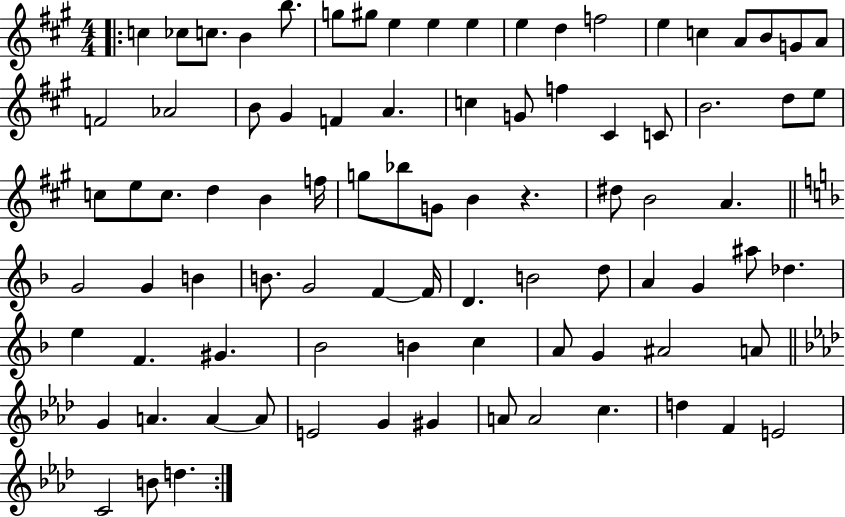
{
  \clef treble
  \numericTimeSignature
  \time 4/4
  \key a \major
  \repeat volta 2 { \bar ".|:" c''4 ces''8 c''8. b'4 b''8. | g''8 gis''8 e''4 e''4 e''4 | e''4 d''4 f''2 | e''4 c''4 a'8 b'8 g'8 a'8 | \break f'2 aes'2 | b'8 gis'4 f'4 a'4. | c''4 g'8 f''4 cis'4 c'8 | b'2. d''8 e''8 | \break c''8 e''8 c''8. d''4 b'4 f''16 | g''8 bes''8 g'8 b'4 r4. | dis''8 b'2 a'4. | \bar "||" \break \key f \major g'2 g'4 b'4 | b'8. g'2 f'4~ f'16 | d'4. b'2 d''8 | a'4 g'4 ais''8 des''4. | \break e''4 f'4. gis'4. | bes'2 b'4 c''4 | a'8 g'4 ais'2 a'8 | \bar "||" \break \key f \minor g'4 a'4. a'4~ a'8 | e'2 g'4 gis'4 | a'8 a'2 c''4. | d''4 f'4 e'2 | \break c'2 b'8 d''4. | }
}